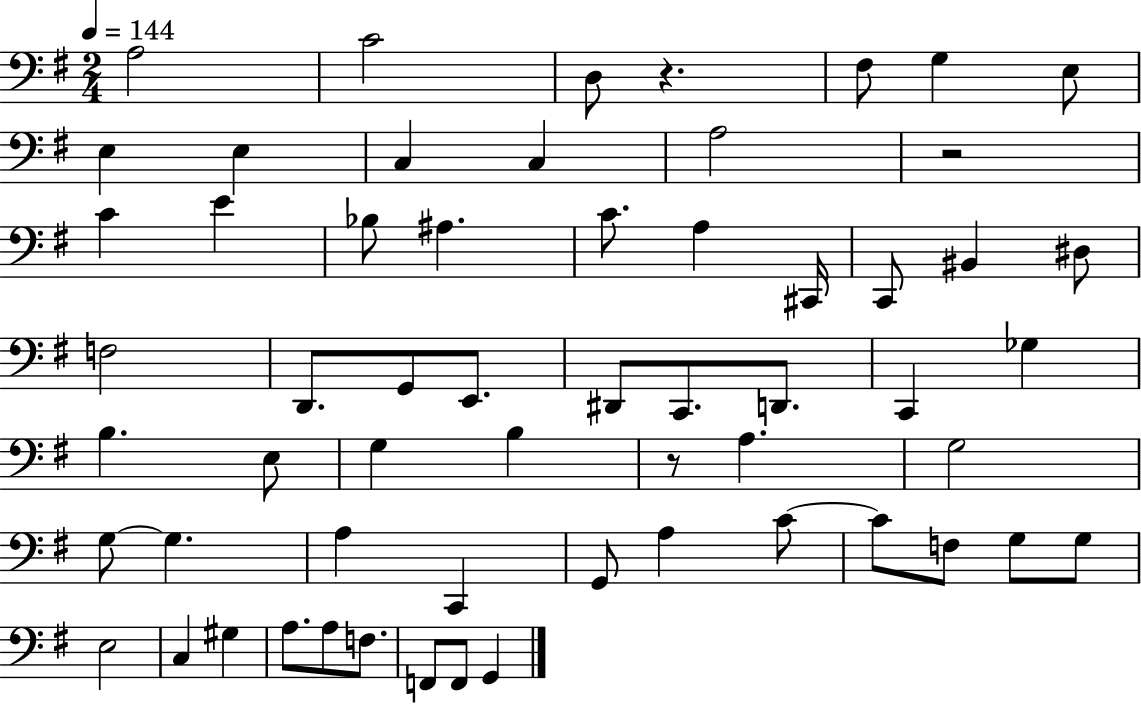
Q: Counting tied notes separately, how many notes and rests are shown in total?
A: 59